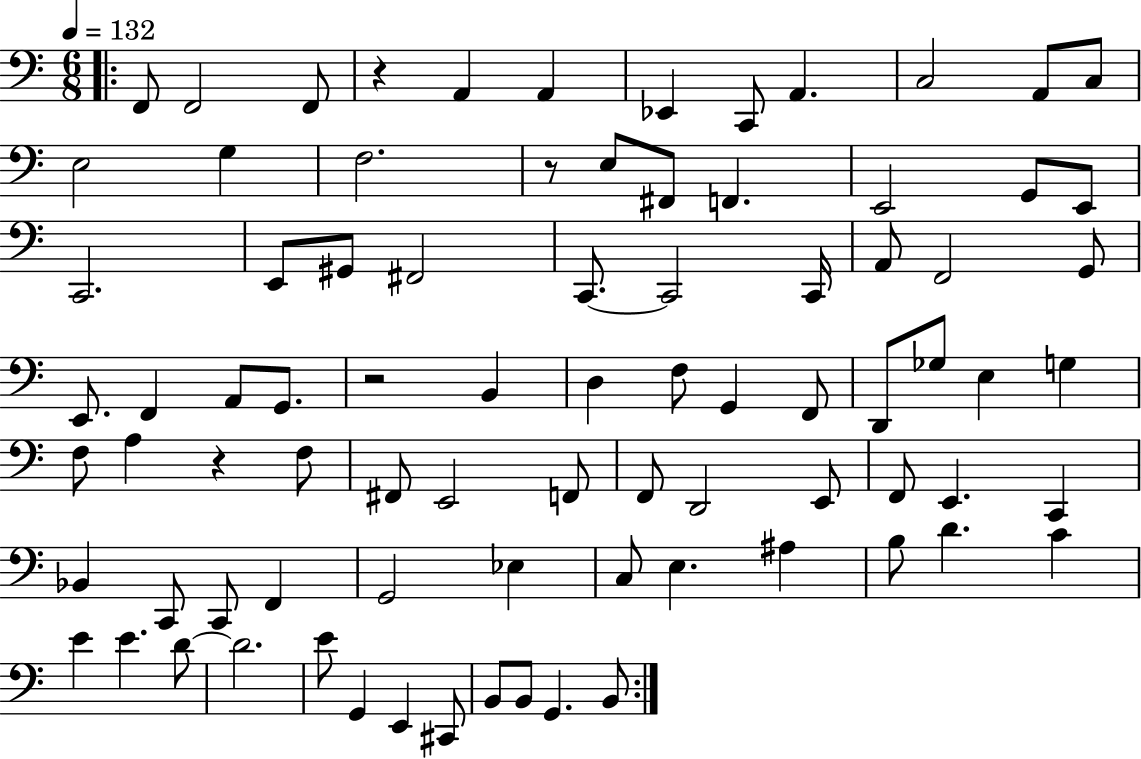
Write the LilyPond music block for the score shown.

{
  \clef bass
  \numericTimeSignature
  \time 6/8
  \key c \major
  \tempo 4 = 132
  \repeat volta 2 { \bar ".|:" f,8 f,2 f,8 | r4 a,4 a,4 | ees,4 c,8 a,4. | c2 a,8 c8 | \break e2 g4 | f2. | r8 e8 fis,8 f,4. | e,2 g,8 e,8 | \break c,2. | e,8 gis,8 fis,2 | c,8.~ c,2 c,16 | a,8 f,2 g,8 | \break e,8. f,4 a,8 g,8. | r2 b,4 | d4 f8 g,4 f,8 | d,8 ges8 e4 g4 | \break f8 a4 r4 f8 | fis,8 e,2 f,8 | f,8 d,2 e,8 | f,8 e,4. c,4 | \break bes,4 c,8 c,8 f,4 | g,2 ees4 | c8 e4. ais4 | b8 d'4. c'4 | \break e'4 e'4. d'8~ | d'2. | e'8 g,4 e,4 cis,8 | b,8 b,8 g,4. b,8 | \break }
}